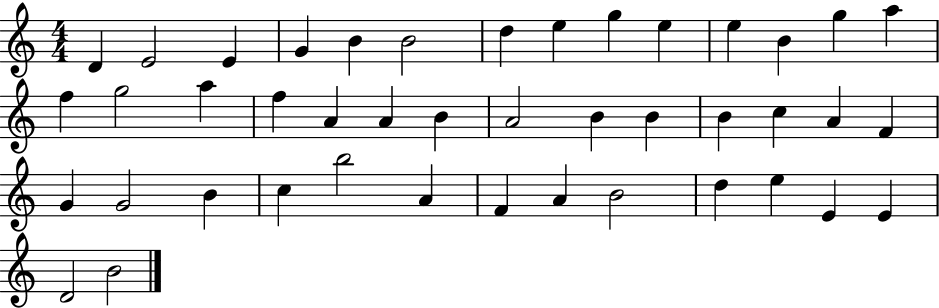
{
  \clef treble
  \numericTimeSignature
  \time 4/4
  \key c \major
  d'4 e'2 e'4 | g'4 b'4 b'2 | d''4 e''4 g''4 e''4 | e''4 b'4 g''4 a''4 | \break f''4 g''2 a''4 | f''4 a'4 a'4 b'4 | a'2 b'4 b'4 | b'4 c''4 a'4 f'4 | \break g'4 g'2 b'4 | c''4 b''2 a'4 | f'4 a'4 b'2 | d''4 e''4 e'4 e'4 | \break d'2 b'2 | \bar "|."
}